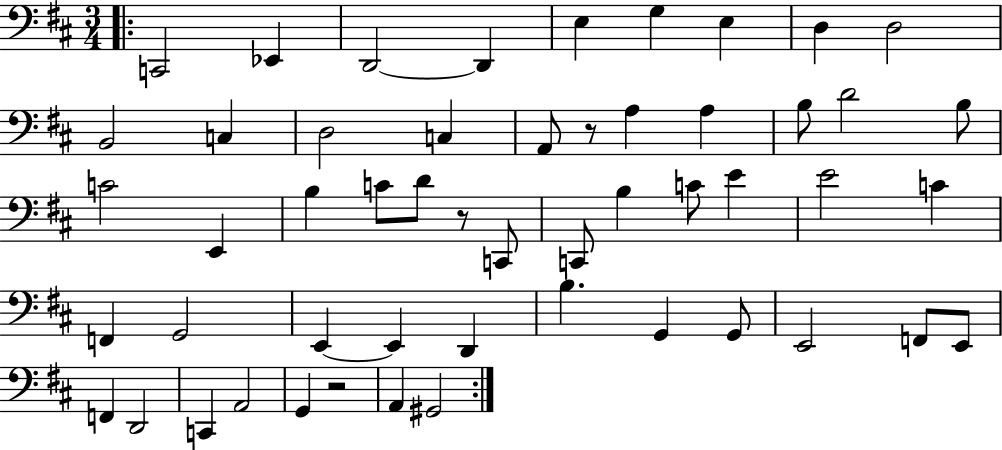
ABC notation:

X:1
T:
M:3/4
L:1/8
K:D clef=bass
|: =C,,4 _E,,2 | D,,4- D,,2 | E,2 G,2 E,2 | D,2 D,4 |
B,,4 =C,2 | D,4 =C,2 | A,, z A,2 A,2 | B, D4 B, |
=C4 E,,2 | B,2 =C D z =C,, | =C,, B,2 =C E2 | E4 =C2 |
=F,,2 G,,4 | E,,2- E,,2 D,,2 | B,3 G,,2 G,, | E,,4 =F,, E,, |
=F,,2 D,,4 | =C,,2 A,,4 | G,,2 z4 | A,,2 ^G,,4 :|